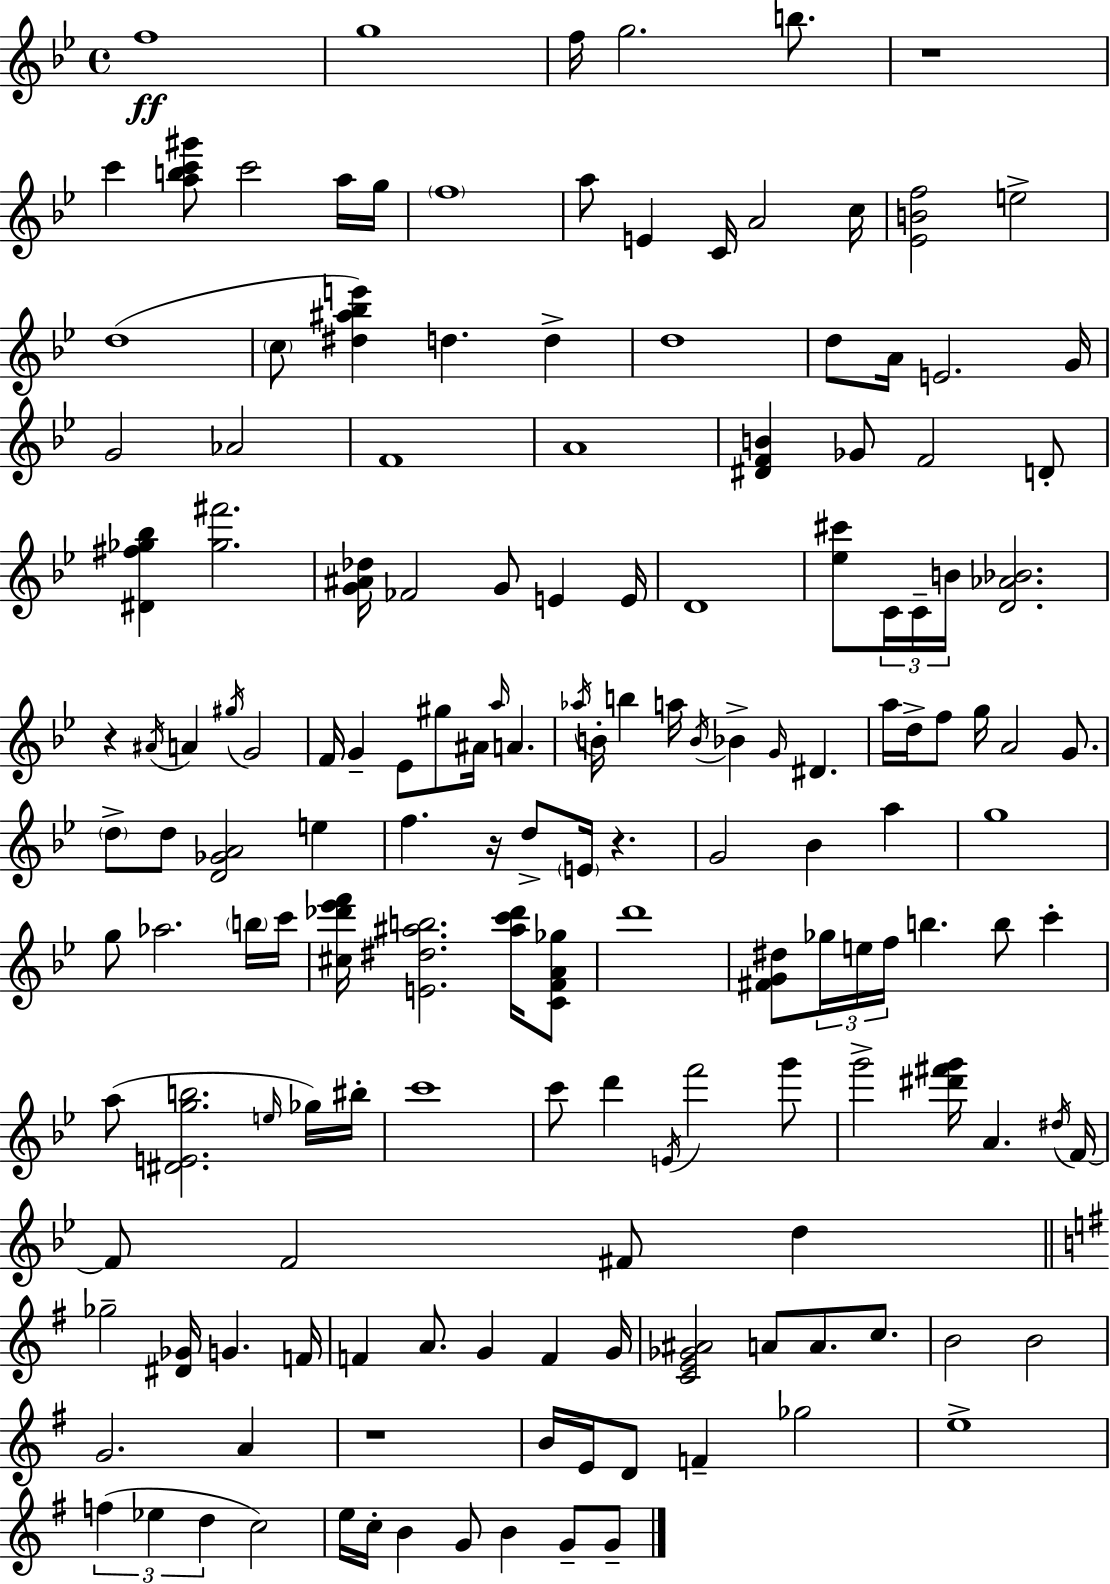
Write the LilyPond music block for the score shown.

{
  \clef treble
  \time 4/4
  \defaultTimeSignature
  \key g \minor
  f''1\ff | g''1 | f''16 g''2. b''8. | r1 | \break c'''4 <a'' b'' c''' gis'''>8 c'''2 a''16 g''16 | \parenthesize f''1 | a''8 e'4 c'16 a'2 c''16 | <ees' b' f''>2 e''2-> | \break d''1( | \parenthesize c''8 <dis'' ais'' bes'' e'''>4) d''4. d''4-> | d''1 | d''8 a'16 e'2. g'16 | \break g'2 aes'2 | f'1 | a'1 | <dis' f' b'>4 ges'8 f'2 d'8-. | \break <dis' fis'' ges'' bes''>4 <ges'' fis'''>2. | <g' ais' des''>16 fes'2 g'8 e'4 e'16 | d'1 | <ees'' cis'''>8 \tuplet 3/2 { c'16 c'16-- b'16 } <d' aes' bes'>2. | \break r4 \acciaccatura { ais'16 } a'4 \acciaccatura { gis''16 } g'2 | f'16 g'4-- ees'8 gis''8 ais'16 \grace { a''16 } a'4. | \acciaccatura { aes''16 } b'16-. b''4 a''16 \acciaccatura { b'16 } bes'4-> \grace { g'16 } dis'4. | a''16 d''16-> f''8 g''16 a'2 g'8. | \break \parenthesize d''8-> d''8 <d' ges' a'>2 e''4 | f''4. r16 d''8-> \parenthesize e'16 r4. | g'2 bes'4 a''4 | g''1 | \break g''8 aes''2. \parenthesize b''16 c'''16 | <cis'' des''' ees''' f'''>16 <e' dis'' ais'' b''>2. <ais'' c''' des'''>16 <c' f' a' ges''>8 | d'''1 | <fis' g' dis''>8 \tuplet 3/2 { ges''16 e''16 f''16 } b''4. b''8 c'''4-. | \break a''8( <dis' e' g'' b''>2. \grace { e''16 } ges''16) bis''16-. | c'''1 | c'''8 d'''4 \acciaccatura { e'16 } f'''2 g'''8 | g'''2-> <dis''' fis''' g'''>16 a'4. \acciaccatura { dis''16 } f'16~ | \break f'8 f'2 fis'8 d''4 | \bar "||" \break \key g \major ges''2-- <dis' ges'>16 g'4. f'16 | f'4 a'8. g'4 f'4 g'16 | <c' e' ges' ais'>2 a'8 a'8. c''8. | b'2 b'2 | \break g'2. a'4 | r1 | b'16 e'16 d'8 f'4-- ges''2 | e''1-> | \break \tuplet 3/2 { f''4( ees''4 d''4 } c''2) | e''16 c''16-. b'4 g'8 b'4 g'8-- g'8-- | \bar "|."
}